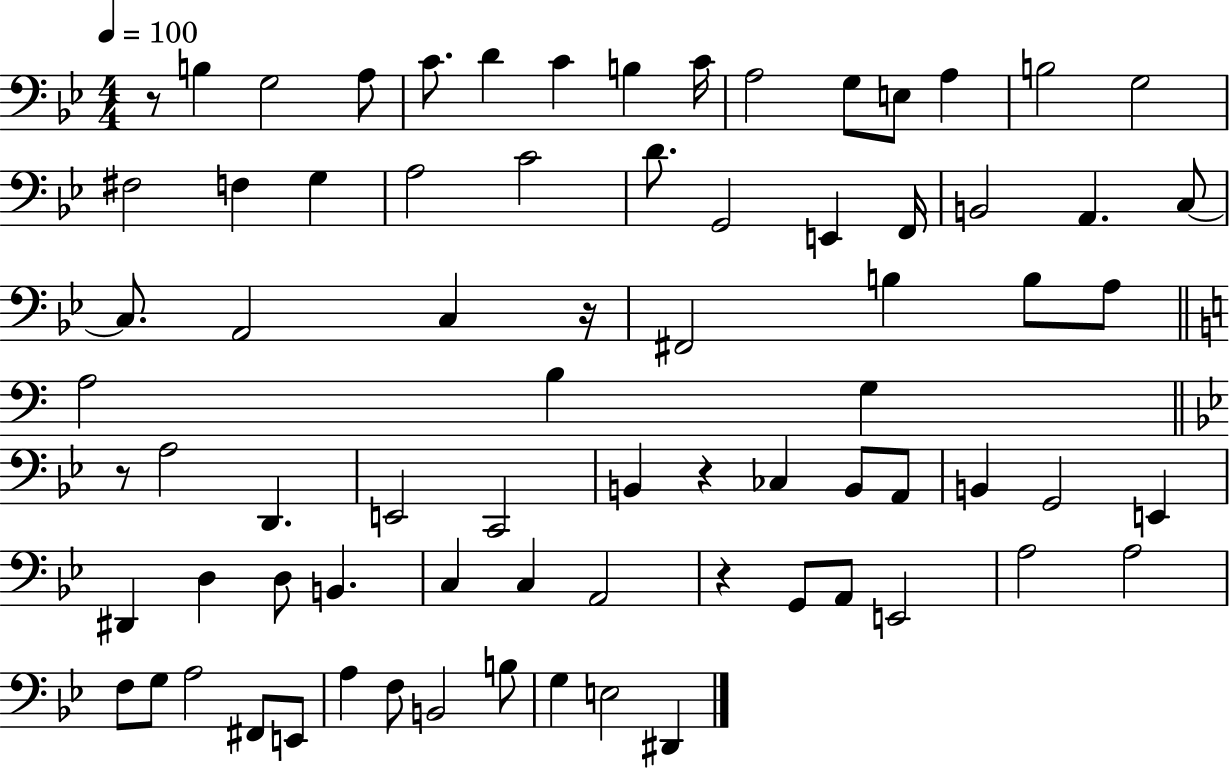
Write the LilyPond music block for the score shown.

{
  \clef bass
  \numericTimeSignature
  \time 4/4
  \key bes \major
  \tempo 4 = 100
  r8 b4 g2 a8 | c'8. d'4 c'4 b4 c'16 | a2 g8 e8 a4 | b2 g2 | \break fis2 f4 g4 | a2 c'2 | d'8. g,2 e,4 f,16 | b,2 a,4. c8~ | \break c8. a,2 c4 r16 | fis,2 b4 b8 a8 | \bar "||" \break \key c \major a2 b4 g4 | \bar "||" \break \key bes \major r8 a2 d,4. | e,2 c,2 | b,4 r4 ces4 b,8 a,8 | b,4 g,2 e,4 | \break dis,4 d4 d8 b,4. | c4 c4 a,2 | r4 g,8 a,8 e,2 | a2 a2 | \break f8 g8 a2 fis,8 e,8 | a4 f8 b,2 b8 | g4 e2 dis,4 | \bar "|."
}